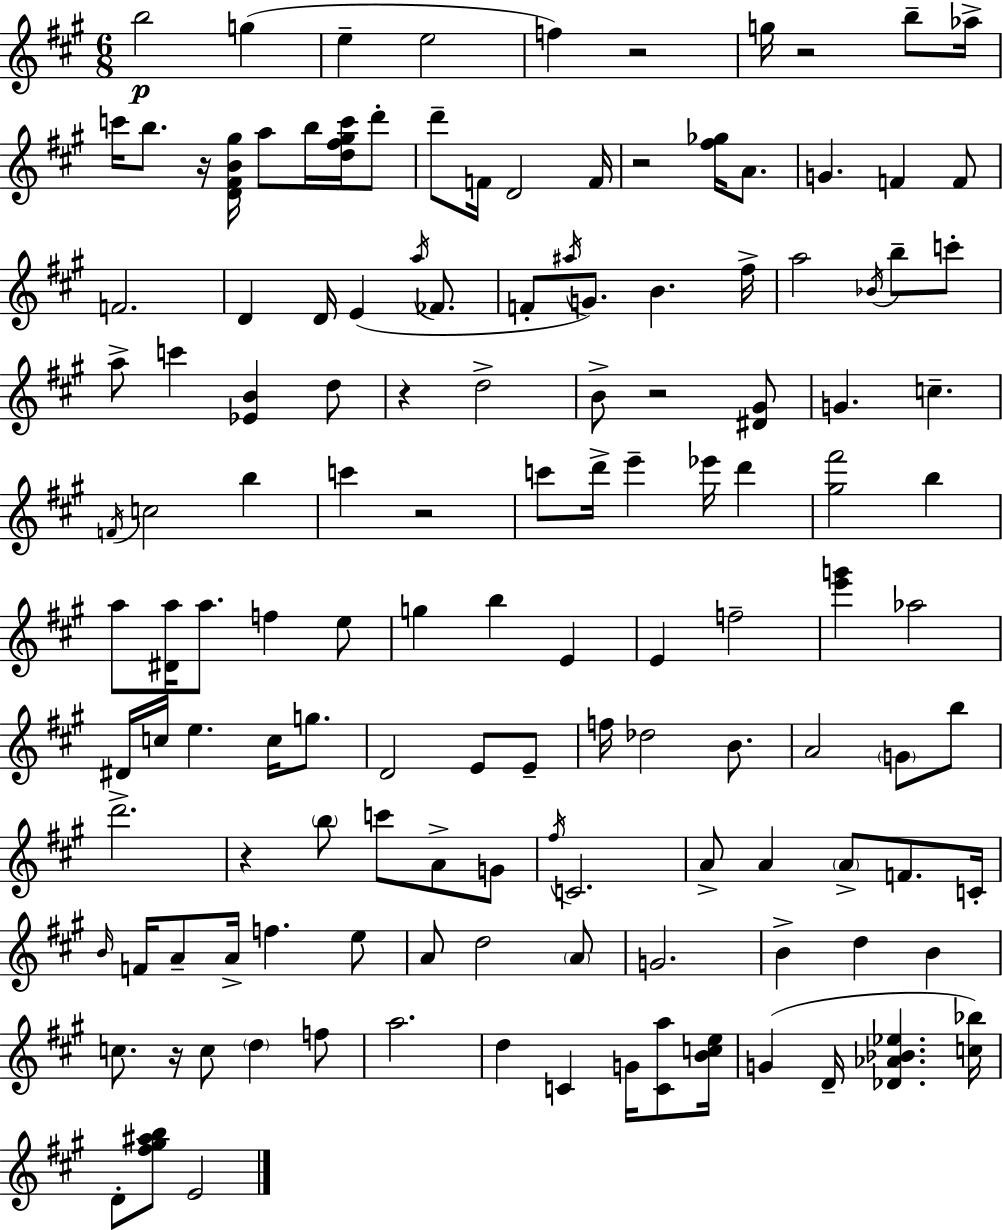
B5/h G5/q E5/q E5/h F5/q R/h G5/s R/h B5/e Ab5/s C6/s B5/e. R/s [D4,F#4,B4,G#5]/s A5/e B5/s [D5,F#5,G#5,C6]/s D6/e D6/e F4/s D4/h F4/s R/h [F#5,Gb5]/s A4/e. G4/q. F4/q F4/e F4/h. D4/q D4/s E4/q {A5/s} Fb4/e. F4/e {A#5/s} G4/e. B4/q. F#5/s A5/h {Bb4/s} B5/e C6/e A5/e C6/q [Eb4,B4]/q D5/e R/q D5/h B4/e R/h [D#4,G#4]/e G4/q. C5/q. {F4/s} C5/h B5/q C6/q R/h C6/e D6/s E6/q Eb6/s D6/q [G#5,F#6]/h B5/q A5/e [D#4,A5]/s A5/e. F5/q E5/e G5/q B5/q E4/q E4/q F5/h [E6,G6]/q Ab5/h D#4/s C5/s E5/q. C5/s G5/e. D4/h E4/e E4/e F5/s Db5/h B4/e. A4/h G4/e B5/e D6/h. R/q B5/e C6/e A4/e G4/e {F#5/s} C4/h. A4/e A4/q A4/e F4/e. C4/s {B4/s} F4/s A4/e A4/s F5/q. E5/e A4/e D5/h A4/e G4/h. B4/q D5/q B4/q C5/e. R/s C5/e D5/q F5/e A5/h. D5/q C4/q G4/s [C4,A5]/e [B4,C5,E5]/s G4/q D4/s [Db4,Ab4,Bb4,Eb5]/q. [C5,Bb5]/s D4/e [F#5,G#5,A#5,B5]/e E4/h